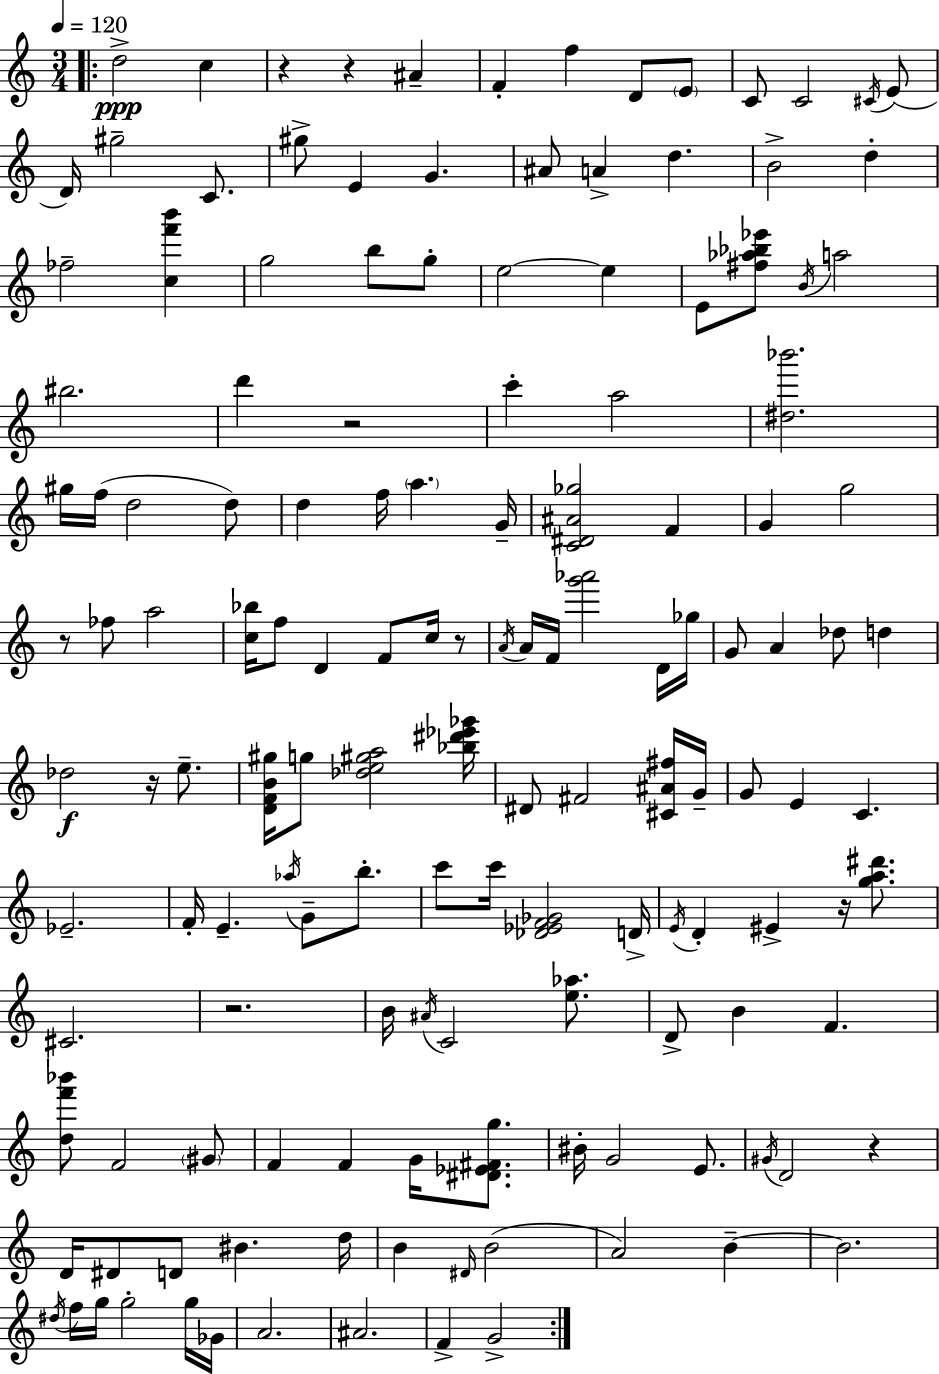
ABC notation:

X:1
T:
M:3/4
L:1/8
Q:1/4=120
K:C
|: !ppp!!accent!d4 c2 | z2 z2 !tenuto!^A2 | .F2 f2 D E | C C4 {/^C/2} (E |
D/2) !tenuto!^g4 C3/2 | !accent!^g E2 =G3 | ^A !accent!=A2 d3 | !accent!B4 .d2 |
!tenuto!_f4 [c=f'b']2 | g4 b .g | e4- e2 | E [^f_a_b_e'] {/=B/2} =a4 |
^b6 | d'2 z4 | .c'2 a4 | [^d_b']6 |
^g/2 (f/2 d4 d) | d2 f/2 a3 !tenuto!G/2 | [C^D^A_g]4 F2 | G2 g4 |
z _f a4 | [c_b]/2 f D2 F c/2 z | {/A/2} A/2 F/2 [g'_a']4 D/2 _g/2 | G A2 _d =d2 |
!f!_d4 z/2 !tenuto!e3/2 | [DFB^g]/2 =g [_de^ga]4 [_b^d'_e'_g']/2 | ^D ^F4 [^C^A^f]/2 !tenuto!G/2 | G E2 C3 |
!tenuto!_E6 | .F/2 !tenuto!E3 {/_a/2} !tenuto!G .b3/2 | c' c'/2 [_D_EF_G]4 !accent!=D/2 | {/E/2} .D2 !accent!^E2 z/2 [ga^d']3/2 |
^C6 | z6 | B/2 {/^A/2} C4 [e_a]3/2 | !accent!D B2 F3 |
[df'_b'] F4 ^G | F2 F2 G/2 [^D_E^Fg]3/2 | .^B/2 G4 E3/2 | {/^G/2} D4 z2 |
D/2 ^D =D ^B3 =d/2 | B2 {^D/2} (B4 | A4) !tenuto!B2- | B6 |
{/^d/2} f/2 g/2 .g4 g/2 _G/2 | A6 | ^A6 | !accent!F2 !accent!G4 :|